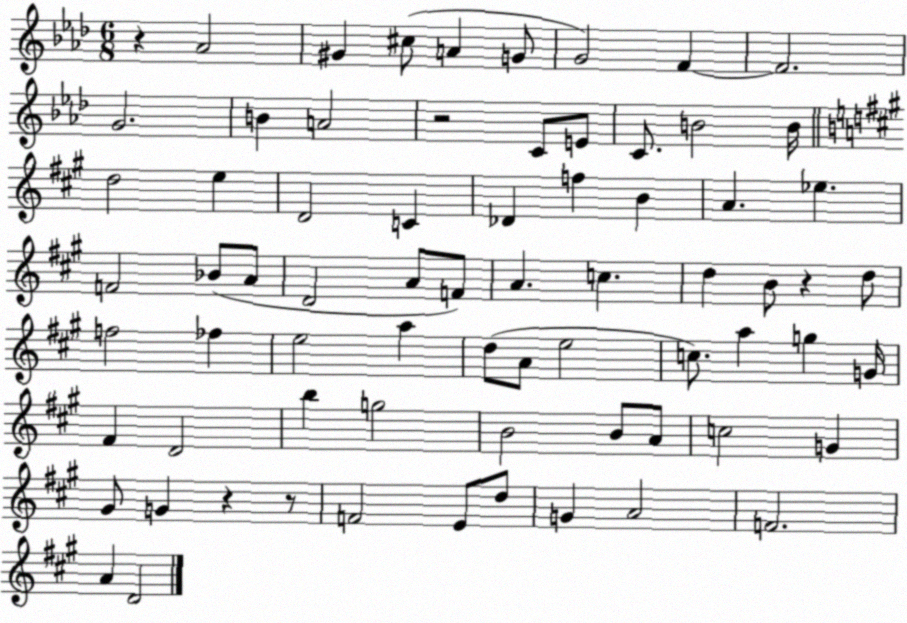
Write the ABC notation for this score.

X:1
T:
M:6/8
L:1/8
K:Ab
z2 A4 | ^G2 (^c =A2 =G | G4) F2- | F6 |
G6 | =B2 =A4 | z4 C =E | C3/2 =B4 =B/2 ||
K:A
d4 e2 | D4 =C2 | _D2 =f2 B2 | A3 _e3 |
=F4 (_B A | D4 A =F) | A3 =c3 | d2 B z2 d |
=f4 _f2 | e4 a2 | (d A e4 | =c3/2) a2 =g2 =G/2 |
F2 D4 | b2 =g4 | B4 B A | =c4 =G2 |
G =G2 z2 z | =F4 E d | =G2 A4 | =F6 |
A2 D4 |]